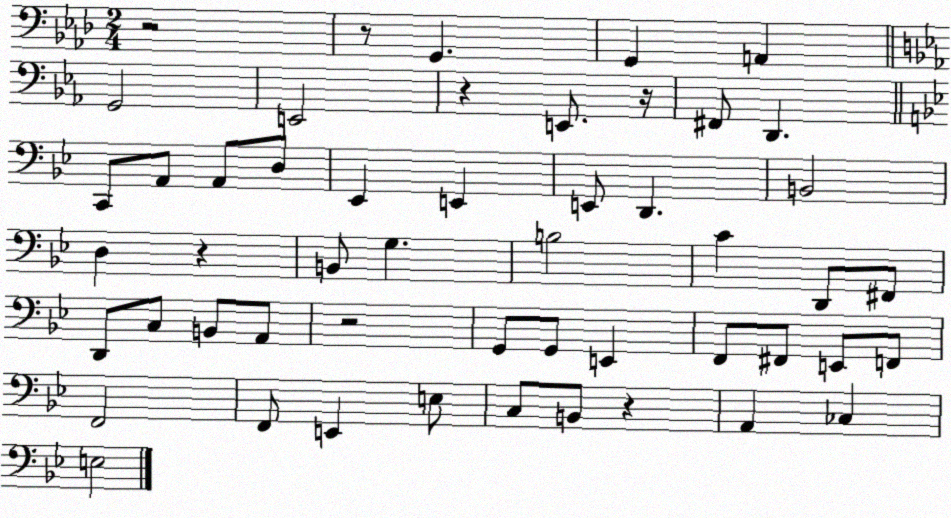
X:1
T:
M:2/4
L:1/8
K:Ab clef=bass
z4 | z G,,3 | G,,2 =A,,2 ||
K:Cm clef=bass
G,,4 | =E,,4 | z2 =E,,3/2 z/2 | ^F,, D,,3 ||
K:Bb clef=bass
C,, A,, A,, D, | E,,2 =E,,2 | =E,, D,,3 | =B,,4 |
D,2 z2 | =B,, G,3 | =B,4 | C2 D,, ^F,, |
D,, C, =B,, A,, | z4 | G,, G,, =E,,2 | F,, ^F,, =E,, =F,, |
F,,4 | F,, =E,,2 =E, | C, =B,, z2 | A,,2 _C,2 |
=E,4 |]